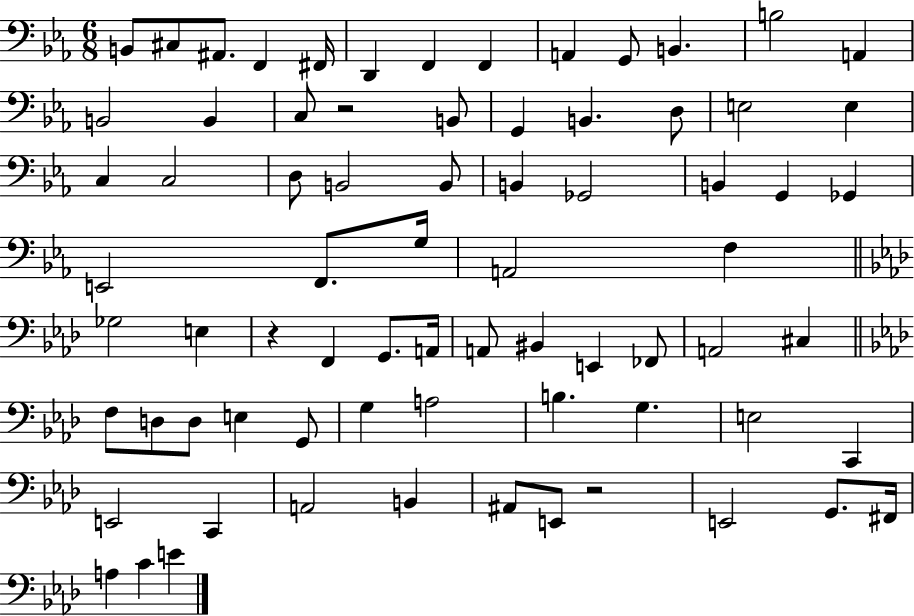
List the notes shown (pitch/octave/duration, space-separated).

B2/e C#3/e A#2/e. F2/q F#2/s D2/q F2/q F2/q A2/q G2/e B2/q. B3/h A2/q B2/h B2/q C3/e R/h B2/e G2/q B2/q. D3/e E3/h E3/q C3/q C3/h D3/e B2/h B2/e B2/q Gb2/h B2/q G2/q Gb2/q E2/h F2/e. G3/s A2/h F3/q Gb3/h E3/q R/q F2/q G2/e. A2/s A2/e B#2/q E2/q Fb2/e A2/h C#3/q F3/e D3/e D3/e E3/q G2/e G3/q A3/h B3/q. G3/q. E3/h C2/q E2/h C2/q A2/h B2/q A#2/e E2/e R/h E2/h G2/e. F#2/s A3/q C4/q E4/q